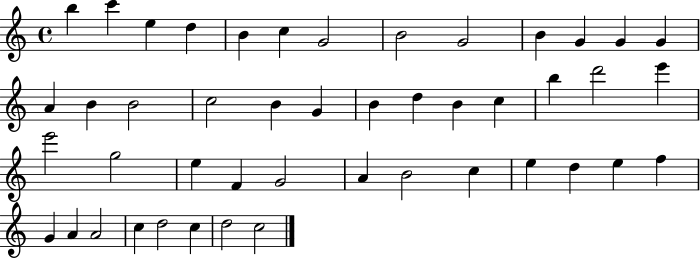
{
  \clef treble
  \time 4/4
  \defaultTimeSignature
  \key c \major
  b''4 c'''4 e''4 d''4 | b'4 c''4 g'2 | b'2 g'2 | b'4 g'4 g'4 g'4 | \break a'4 b'4 b'2 | c''2 b'4 g'4 | b'4 d''4 b'4 c''4 | b''4 d'''2 e'''4 | \break e'''2 g''2 | e''4 f'4 g'2 | a'4 b'2 c''4 | e''4 d''4 e''4 f''4 | \break g'4 a'4 a'2 | c''4 d''2 c''4 | d''2 c''2 | \bar "|."
}